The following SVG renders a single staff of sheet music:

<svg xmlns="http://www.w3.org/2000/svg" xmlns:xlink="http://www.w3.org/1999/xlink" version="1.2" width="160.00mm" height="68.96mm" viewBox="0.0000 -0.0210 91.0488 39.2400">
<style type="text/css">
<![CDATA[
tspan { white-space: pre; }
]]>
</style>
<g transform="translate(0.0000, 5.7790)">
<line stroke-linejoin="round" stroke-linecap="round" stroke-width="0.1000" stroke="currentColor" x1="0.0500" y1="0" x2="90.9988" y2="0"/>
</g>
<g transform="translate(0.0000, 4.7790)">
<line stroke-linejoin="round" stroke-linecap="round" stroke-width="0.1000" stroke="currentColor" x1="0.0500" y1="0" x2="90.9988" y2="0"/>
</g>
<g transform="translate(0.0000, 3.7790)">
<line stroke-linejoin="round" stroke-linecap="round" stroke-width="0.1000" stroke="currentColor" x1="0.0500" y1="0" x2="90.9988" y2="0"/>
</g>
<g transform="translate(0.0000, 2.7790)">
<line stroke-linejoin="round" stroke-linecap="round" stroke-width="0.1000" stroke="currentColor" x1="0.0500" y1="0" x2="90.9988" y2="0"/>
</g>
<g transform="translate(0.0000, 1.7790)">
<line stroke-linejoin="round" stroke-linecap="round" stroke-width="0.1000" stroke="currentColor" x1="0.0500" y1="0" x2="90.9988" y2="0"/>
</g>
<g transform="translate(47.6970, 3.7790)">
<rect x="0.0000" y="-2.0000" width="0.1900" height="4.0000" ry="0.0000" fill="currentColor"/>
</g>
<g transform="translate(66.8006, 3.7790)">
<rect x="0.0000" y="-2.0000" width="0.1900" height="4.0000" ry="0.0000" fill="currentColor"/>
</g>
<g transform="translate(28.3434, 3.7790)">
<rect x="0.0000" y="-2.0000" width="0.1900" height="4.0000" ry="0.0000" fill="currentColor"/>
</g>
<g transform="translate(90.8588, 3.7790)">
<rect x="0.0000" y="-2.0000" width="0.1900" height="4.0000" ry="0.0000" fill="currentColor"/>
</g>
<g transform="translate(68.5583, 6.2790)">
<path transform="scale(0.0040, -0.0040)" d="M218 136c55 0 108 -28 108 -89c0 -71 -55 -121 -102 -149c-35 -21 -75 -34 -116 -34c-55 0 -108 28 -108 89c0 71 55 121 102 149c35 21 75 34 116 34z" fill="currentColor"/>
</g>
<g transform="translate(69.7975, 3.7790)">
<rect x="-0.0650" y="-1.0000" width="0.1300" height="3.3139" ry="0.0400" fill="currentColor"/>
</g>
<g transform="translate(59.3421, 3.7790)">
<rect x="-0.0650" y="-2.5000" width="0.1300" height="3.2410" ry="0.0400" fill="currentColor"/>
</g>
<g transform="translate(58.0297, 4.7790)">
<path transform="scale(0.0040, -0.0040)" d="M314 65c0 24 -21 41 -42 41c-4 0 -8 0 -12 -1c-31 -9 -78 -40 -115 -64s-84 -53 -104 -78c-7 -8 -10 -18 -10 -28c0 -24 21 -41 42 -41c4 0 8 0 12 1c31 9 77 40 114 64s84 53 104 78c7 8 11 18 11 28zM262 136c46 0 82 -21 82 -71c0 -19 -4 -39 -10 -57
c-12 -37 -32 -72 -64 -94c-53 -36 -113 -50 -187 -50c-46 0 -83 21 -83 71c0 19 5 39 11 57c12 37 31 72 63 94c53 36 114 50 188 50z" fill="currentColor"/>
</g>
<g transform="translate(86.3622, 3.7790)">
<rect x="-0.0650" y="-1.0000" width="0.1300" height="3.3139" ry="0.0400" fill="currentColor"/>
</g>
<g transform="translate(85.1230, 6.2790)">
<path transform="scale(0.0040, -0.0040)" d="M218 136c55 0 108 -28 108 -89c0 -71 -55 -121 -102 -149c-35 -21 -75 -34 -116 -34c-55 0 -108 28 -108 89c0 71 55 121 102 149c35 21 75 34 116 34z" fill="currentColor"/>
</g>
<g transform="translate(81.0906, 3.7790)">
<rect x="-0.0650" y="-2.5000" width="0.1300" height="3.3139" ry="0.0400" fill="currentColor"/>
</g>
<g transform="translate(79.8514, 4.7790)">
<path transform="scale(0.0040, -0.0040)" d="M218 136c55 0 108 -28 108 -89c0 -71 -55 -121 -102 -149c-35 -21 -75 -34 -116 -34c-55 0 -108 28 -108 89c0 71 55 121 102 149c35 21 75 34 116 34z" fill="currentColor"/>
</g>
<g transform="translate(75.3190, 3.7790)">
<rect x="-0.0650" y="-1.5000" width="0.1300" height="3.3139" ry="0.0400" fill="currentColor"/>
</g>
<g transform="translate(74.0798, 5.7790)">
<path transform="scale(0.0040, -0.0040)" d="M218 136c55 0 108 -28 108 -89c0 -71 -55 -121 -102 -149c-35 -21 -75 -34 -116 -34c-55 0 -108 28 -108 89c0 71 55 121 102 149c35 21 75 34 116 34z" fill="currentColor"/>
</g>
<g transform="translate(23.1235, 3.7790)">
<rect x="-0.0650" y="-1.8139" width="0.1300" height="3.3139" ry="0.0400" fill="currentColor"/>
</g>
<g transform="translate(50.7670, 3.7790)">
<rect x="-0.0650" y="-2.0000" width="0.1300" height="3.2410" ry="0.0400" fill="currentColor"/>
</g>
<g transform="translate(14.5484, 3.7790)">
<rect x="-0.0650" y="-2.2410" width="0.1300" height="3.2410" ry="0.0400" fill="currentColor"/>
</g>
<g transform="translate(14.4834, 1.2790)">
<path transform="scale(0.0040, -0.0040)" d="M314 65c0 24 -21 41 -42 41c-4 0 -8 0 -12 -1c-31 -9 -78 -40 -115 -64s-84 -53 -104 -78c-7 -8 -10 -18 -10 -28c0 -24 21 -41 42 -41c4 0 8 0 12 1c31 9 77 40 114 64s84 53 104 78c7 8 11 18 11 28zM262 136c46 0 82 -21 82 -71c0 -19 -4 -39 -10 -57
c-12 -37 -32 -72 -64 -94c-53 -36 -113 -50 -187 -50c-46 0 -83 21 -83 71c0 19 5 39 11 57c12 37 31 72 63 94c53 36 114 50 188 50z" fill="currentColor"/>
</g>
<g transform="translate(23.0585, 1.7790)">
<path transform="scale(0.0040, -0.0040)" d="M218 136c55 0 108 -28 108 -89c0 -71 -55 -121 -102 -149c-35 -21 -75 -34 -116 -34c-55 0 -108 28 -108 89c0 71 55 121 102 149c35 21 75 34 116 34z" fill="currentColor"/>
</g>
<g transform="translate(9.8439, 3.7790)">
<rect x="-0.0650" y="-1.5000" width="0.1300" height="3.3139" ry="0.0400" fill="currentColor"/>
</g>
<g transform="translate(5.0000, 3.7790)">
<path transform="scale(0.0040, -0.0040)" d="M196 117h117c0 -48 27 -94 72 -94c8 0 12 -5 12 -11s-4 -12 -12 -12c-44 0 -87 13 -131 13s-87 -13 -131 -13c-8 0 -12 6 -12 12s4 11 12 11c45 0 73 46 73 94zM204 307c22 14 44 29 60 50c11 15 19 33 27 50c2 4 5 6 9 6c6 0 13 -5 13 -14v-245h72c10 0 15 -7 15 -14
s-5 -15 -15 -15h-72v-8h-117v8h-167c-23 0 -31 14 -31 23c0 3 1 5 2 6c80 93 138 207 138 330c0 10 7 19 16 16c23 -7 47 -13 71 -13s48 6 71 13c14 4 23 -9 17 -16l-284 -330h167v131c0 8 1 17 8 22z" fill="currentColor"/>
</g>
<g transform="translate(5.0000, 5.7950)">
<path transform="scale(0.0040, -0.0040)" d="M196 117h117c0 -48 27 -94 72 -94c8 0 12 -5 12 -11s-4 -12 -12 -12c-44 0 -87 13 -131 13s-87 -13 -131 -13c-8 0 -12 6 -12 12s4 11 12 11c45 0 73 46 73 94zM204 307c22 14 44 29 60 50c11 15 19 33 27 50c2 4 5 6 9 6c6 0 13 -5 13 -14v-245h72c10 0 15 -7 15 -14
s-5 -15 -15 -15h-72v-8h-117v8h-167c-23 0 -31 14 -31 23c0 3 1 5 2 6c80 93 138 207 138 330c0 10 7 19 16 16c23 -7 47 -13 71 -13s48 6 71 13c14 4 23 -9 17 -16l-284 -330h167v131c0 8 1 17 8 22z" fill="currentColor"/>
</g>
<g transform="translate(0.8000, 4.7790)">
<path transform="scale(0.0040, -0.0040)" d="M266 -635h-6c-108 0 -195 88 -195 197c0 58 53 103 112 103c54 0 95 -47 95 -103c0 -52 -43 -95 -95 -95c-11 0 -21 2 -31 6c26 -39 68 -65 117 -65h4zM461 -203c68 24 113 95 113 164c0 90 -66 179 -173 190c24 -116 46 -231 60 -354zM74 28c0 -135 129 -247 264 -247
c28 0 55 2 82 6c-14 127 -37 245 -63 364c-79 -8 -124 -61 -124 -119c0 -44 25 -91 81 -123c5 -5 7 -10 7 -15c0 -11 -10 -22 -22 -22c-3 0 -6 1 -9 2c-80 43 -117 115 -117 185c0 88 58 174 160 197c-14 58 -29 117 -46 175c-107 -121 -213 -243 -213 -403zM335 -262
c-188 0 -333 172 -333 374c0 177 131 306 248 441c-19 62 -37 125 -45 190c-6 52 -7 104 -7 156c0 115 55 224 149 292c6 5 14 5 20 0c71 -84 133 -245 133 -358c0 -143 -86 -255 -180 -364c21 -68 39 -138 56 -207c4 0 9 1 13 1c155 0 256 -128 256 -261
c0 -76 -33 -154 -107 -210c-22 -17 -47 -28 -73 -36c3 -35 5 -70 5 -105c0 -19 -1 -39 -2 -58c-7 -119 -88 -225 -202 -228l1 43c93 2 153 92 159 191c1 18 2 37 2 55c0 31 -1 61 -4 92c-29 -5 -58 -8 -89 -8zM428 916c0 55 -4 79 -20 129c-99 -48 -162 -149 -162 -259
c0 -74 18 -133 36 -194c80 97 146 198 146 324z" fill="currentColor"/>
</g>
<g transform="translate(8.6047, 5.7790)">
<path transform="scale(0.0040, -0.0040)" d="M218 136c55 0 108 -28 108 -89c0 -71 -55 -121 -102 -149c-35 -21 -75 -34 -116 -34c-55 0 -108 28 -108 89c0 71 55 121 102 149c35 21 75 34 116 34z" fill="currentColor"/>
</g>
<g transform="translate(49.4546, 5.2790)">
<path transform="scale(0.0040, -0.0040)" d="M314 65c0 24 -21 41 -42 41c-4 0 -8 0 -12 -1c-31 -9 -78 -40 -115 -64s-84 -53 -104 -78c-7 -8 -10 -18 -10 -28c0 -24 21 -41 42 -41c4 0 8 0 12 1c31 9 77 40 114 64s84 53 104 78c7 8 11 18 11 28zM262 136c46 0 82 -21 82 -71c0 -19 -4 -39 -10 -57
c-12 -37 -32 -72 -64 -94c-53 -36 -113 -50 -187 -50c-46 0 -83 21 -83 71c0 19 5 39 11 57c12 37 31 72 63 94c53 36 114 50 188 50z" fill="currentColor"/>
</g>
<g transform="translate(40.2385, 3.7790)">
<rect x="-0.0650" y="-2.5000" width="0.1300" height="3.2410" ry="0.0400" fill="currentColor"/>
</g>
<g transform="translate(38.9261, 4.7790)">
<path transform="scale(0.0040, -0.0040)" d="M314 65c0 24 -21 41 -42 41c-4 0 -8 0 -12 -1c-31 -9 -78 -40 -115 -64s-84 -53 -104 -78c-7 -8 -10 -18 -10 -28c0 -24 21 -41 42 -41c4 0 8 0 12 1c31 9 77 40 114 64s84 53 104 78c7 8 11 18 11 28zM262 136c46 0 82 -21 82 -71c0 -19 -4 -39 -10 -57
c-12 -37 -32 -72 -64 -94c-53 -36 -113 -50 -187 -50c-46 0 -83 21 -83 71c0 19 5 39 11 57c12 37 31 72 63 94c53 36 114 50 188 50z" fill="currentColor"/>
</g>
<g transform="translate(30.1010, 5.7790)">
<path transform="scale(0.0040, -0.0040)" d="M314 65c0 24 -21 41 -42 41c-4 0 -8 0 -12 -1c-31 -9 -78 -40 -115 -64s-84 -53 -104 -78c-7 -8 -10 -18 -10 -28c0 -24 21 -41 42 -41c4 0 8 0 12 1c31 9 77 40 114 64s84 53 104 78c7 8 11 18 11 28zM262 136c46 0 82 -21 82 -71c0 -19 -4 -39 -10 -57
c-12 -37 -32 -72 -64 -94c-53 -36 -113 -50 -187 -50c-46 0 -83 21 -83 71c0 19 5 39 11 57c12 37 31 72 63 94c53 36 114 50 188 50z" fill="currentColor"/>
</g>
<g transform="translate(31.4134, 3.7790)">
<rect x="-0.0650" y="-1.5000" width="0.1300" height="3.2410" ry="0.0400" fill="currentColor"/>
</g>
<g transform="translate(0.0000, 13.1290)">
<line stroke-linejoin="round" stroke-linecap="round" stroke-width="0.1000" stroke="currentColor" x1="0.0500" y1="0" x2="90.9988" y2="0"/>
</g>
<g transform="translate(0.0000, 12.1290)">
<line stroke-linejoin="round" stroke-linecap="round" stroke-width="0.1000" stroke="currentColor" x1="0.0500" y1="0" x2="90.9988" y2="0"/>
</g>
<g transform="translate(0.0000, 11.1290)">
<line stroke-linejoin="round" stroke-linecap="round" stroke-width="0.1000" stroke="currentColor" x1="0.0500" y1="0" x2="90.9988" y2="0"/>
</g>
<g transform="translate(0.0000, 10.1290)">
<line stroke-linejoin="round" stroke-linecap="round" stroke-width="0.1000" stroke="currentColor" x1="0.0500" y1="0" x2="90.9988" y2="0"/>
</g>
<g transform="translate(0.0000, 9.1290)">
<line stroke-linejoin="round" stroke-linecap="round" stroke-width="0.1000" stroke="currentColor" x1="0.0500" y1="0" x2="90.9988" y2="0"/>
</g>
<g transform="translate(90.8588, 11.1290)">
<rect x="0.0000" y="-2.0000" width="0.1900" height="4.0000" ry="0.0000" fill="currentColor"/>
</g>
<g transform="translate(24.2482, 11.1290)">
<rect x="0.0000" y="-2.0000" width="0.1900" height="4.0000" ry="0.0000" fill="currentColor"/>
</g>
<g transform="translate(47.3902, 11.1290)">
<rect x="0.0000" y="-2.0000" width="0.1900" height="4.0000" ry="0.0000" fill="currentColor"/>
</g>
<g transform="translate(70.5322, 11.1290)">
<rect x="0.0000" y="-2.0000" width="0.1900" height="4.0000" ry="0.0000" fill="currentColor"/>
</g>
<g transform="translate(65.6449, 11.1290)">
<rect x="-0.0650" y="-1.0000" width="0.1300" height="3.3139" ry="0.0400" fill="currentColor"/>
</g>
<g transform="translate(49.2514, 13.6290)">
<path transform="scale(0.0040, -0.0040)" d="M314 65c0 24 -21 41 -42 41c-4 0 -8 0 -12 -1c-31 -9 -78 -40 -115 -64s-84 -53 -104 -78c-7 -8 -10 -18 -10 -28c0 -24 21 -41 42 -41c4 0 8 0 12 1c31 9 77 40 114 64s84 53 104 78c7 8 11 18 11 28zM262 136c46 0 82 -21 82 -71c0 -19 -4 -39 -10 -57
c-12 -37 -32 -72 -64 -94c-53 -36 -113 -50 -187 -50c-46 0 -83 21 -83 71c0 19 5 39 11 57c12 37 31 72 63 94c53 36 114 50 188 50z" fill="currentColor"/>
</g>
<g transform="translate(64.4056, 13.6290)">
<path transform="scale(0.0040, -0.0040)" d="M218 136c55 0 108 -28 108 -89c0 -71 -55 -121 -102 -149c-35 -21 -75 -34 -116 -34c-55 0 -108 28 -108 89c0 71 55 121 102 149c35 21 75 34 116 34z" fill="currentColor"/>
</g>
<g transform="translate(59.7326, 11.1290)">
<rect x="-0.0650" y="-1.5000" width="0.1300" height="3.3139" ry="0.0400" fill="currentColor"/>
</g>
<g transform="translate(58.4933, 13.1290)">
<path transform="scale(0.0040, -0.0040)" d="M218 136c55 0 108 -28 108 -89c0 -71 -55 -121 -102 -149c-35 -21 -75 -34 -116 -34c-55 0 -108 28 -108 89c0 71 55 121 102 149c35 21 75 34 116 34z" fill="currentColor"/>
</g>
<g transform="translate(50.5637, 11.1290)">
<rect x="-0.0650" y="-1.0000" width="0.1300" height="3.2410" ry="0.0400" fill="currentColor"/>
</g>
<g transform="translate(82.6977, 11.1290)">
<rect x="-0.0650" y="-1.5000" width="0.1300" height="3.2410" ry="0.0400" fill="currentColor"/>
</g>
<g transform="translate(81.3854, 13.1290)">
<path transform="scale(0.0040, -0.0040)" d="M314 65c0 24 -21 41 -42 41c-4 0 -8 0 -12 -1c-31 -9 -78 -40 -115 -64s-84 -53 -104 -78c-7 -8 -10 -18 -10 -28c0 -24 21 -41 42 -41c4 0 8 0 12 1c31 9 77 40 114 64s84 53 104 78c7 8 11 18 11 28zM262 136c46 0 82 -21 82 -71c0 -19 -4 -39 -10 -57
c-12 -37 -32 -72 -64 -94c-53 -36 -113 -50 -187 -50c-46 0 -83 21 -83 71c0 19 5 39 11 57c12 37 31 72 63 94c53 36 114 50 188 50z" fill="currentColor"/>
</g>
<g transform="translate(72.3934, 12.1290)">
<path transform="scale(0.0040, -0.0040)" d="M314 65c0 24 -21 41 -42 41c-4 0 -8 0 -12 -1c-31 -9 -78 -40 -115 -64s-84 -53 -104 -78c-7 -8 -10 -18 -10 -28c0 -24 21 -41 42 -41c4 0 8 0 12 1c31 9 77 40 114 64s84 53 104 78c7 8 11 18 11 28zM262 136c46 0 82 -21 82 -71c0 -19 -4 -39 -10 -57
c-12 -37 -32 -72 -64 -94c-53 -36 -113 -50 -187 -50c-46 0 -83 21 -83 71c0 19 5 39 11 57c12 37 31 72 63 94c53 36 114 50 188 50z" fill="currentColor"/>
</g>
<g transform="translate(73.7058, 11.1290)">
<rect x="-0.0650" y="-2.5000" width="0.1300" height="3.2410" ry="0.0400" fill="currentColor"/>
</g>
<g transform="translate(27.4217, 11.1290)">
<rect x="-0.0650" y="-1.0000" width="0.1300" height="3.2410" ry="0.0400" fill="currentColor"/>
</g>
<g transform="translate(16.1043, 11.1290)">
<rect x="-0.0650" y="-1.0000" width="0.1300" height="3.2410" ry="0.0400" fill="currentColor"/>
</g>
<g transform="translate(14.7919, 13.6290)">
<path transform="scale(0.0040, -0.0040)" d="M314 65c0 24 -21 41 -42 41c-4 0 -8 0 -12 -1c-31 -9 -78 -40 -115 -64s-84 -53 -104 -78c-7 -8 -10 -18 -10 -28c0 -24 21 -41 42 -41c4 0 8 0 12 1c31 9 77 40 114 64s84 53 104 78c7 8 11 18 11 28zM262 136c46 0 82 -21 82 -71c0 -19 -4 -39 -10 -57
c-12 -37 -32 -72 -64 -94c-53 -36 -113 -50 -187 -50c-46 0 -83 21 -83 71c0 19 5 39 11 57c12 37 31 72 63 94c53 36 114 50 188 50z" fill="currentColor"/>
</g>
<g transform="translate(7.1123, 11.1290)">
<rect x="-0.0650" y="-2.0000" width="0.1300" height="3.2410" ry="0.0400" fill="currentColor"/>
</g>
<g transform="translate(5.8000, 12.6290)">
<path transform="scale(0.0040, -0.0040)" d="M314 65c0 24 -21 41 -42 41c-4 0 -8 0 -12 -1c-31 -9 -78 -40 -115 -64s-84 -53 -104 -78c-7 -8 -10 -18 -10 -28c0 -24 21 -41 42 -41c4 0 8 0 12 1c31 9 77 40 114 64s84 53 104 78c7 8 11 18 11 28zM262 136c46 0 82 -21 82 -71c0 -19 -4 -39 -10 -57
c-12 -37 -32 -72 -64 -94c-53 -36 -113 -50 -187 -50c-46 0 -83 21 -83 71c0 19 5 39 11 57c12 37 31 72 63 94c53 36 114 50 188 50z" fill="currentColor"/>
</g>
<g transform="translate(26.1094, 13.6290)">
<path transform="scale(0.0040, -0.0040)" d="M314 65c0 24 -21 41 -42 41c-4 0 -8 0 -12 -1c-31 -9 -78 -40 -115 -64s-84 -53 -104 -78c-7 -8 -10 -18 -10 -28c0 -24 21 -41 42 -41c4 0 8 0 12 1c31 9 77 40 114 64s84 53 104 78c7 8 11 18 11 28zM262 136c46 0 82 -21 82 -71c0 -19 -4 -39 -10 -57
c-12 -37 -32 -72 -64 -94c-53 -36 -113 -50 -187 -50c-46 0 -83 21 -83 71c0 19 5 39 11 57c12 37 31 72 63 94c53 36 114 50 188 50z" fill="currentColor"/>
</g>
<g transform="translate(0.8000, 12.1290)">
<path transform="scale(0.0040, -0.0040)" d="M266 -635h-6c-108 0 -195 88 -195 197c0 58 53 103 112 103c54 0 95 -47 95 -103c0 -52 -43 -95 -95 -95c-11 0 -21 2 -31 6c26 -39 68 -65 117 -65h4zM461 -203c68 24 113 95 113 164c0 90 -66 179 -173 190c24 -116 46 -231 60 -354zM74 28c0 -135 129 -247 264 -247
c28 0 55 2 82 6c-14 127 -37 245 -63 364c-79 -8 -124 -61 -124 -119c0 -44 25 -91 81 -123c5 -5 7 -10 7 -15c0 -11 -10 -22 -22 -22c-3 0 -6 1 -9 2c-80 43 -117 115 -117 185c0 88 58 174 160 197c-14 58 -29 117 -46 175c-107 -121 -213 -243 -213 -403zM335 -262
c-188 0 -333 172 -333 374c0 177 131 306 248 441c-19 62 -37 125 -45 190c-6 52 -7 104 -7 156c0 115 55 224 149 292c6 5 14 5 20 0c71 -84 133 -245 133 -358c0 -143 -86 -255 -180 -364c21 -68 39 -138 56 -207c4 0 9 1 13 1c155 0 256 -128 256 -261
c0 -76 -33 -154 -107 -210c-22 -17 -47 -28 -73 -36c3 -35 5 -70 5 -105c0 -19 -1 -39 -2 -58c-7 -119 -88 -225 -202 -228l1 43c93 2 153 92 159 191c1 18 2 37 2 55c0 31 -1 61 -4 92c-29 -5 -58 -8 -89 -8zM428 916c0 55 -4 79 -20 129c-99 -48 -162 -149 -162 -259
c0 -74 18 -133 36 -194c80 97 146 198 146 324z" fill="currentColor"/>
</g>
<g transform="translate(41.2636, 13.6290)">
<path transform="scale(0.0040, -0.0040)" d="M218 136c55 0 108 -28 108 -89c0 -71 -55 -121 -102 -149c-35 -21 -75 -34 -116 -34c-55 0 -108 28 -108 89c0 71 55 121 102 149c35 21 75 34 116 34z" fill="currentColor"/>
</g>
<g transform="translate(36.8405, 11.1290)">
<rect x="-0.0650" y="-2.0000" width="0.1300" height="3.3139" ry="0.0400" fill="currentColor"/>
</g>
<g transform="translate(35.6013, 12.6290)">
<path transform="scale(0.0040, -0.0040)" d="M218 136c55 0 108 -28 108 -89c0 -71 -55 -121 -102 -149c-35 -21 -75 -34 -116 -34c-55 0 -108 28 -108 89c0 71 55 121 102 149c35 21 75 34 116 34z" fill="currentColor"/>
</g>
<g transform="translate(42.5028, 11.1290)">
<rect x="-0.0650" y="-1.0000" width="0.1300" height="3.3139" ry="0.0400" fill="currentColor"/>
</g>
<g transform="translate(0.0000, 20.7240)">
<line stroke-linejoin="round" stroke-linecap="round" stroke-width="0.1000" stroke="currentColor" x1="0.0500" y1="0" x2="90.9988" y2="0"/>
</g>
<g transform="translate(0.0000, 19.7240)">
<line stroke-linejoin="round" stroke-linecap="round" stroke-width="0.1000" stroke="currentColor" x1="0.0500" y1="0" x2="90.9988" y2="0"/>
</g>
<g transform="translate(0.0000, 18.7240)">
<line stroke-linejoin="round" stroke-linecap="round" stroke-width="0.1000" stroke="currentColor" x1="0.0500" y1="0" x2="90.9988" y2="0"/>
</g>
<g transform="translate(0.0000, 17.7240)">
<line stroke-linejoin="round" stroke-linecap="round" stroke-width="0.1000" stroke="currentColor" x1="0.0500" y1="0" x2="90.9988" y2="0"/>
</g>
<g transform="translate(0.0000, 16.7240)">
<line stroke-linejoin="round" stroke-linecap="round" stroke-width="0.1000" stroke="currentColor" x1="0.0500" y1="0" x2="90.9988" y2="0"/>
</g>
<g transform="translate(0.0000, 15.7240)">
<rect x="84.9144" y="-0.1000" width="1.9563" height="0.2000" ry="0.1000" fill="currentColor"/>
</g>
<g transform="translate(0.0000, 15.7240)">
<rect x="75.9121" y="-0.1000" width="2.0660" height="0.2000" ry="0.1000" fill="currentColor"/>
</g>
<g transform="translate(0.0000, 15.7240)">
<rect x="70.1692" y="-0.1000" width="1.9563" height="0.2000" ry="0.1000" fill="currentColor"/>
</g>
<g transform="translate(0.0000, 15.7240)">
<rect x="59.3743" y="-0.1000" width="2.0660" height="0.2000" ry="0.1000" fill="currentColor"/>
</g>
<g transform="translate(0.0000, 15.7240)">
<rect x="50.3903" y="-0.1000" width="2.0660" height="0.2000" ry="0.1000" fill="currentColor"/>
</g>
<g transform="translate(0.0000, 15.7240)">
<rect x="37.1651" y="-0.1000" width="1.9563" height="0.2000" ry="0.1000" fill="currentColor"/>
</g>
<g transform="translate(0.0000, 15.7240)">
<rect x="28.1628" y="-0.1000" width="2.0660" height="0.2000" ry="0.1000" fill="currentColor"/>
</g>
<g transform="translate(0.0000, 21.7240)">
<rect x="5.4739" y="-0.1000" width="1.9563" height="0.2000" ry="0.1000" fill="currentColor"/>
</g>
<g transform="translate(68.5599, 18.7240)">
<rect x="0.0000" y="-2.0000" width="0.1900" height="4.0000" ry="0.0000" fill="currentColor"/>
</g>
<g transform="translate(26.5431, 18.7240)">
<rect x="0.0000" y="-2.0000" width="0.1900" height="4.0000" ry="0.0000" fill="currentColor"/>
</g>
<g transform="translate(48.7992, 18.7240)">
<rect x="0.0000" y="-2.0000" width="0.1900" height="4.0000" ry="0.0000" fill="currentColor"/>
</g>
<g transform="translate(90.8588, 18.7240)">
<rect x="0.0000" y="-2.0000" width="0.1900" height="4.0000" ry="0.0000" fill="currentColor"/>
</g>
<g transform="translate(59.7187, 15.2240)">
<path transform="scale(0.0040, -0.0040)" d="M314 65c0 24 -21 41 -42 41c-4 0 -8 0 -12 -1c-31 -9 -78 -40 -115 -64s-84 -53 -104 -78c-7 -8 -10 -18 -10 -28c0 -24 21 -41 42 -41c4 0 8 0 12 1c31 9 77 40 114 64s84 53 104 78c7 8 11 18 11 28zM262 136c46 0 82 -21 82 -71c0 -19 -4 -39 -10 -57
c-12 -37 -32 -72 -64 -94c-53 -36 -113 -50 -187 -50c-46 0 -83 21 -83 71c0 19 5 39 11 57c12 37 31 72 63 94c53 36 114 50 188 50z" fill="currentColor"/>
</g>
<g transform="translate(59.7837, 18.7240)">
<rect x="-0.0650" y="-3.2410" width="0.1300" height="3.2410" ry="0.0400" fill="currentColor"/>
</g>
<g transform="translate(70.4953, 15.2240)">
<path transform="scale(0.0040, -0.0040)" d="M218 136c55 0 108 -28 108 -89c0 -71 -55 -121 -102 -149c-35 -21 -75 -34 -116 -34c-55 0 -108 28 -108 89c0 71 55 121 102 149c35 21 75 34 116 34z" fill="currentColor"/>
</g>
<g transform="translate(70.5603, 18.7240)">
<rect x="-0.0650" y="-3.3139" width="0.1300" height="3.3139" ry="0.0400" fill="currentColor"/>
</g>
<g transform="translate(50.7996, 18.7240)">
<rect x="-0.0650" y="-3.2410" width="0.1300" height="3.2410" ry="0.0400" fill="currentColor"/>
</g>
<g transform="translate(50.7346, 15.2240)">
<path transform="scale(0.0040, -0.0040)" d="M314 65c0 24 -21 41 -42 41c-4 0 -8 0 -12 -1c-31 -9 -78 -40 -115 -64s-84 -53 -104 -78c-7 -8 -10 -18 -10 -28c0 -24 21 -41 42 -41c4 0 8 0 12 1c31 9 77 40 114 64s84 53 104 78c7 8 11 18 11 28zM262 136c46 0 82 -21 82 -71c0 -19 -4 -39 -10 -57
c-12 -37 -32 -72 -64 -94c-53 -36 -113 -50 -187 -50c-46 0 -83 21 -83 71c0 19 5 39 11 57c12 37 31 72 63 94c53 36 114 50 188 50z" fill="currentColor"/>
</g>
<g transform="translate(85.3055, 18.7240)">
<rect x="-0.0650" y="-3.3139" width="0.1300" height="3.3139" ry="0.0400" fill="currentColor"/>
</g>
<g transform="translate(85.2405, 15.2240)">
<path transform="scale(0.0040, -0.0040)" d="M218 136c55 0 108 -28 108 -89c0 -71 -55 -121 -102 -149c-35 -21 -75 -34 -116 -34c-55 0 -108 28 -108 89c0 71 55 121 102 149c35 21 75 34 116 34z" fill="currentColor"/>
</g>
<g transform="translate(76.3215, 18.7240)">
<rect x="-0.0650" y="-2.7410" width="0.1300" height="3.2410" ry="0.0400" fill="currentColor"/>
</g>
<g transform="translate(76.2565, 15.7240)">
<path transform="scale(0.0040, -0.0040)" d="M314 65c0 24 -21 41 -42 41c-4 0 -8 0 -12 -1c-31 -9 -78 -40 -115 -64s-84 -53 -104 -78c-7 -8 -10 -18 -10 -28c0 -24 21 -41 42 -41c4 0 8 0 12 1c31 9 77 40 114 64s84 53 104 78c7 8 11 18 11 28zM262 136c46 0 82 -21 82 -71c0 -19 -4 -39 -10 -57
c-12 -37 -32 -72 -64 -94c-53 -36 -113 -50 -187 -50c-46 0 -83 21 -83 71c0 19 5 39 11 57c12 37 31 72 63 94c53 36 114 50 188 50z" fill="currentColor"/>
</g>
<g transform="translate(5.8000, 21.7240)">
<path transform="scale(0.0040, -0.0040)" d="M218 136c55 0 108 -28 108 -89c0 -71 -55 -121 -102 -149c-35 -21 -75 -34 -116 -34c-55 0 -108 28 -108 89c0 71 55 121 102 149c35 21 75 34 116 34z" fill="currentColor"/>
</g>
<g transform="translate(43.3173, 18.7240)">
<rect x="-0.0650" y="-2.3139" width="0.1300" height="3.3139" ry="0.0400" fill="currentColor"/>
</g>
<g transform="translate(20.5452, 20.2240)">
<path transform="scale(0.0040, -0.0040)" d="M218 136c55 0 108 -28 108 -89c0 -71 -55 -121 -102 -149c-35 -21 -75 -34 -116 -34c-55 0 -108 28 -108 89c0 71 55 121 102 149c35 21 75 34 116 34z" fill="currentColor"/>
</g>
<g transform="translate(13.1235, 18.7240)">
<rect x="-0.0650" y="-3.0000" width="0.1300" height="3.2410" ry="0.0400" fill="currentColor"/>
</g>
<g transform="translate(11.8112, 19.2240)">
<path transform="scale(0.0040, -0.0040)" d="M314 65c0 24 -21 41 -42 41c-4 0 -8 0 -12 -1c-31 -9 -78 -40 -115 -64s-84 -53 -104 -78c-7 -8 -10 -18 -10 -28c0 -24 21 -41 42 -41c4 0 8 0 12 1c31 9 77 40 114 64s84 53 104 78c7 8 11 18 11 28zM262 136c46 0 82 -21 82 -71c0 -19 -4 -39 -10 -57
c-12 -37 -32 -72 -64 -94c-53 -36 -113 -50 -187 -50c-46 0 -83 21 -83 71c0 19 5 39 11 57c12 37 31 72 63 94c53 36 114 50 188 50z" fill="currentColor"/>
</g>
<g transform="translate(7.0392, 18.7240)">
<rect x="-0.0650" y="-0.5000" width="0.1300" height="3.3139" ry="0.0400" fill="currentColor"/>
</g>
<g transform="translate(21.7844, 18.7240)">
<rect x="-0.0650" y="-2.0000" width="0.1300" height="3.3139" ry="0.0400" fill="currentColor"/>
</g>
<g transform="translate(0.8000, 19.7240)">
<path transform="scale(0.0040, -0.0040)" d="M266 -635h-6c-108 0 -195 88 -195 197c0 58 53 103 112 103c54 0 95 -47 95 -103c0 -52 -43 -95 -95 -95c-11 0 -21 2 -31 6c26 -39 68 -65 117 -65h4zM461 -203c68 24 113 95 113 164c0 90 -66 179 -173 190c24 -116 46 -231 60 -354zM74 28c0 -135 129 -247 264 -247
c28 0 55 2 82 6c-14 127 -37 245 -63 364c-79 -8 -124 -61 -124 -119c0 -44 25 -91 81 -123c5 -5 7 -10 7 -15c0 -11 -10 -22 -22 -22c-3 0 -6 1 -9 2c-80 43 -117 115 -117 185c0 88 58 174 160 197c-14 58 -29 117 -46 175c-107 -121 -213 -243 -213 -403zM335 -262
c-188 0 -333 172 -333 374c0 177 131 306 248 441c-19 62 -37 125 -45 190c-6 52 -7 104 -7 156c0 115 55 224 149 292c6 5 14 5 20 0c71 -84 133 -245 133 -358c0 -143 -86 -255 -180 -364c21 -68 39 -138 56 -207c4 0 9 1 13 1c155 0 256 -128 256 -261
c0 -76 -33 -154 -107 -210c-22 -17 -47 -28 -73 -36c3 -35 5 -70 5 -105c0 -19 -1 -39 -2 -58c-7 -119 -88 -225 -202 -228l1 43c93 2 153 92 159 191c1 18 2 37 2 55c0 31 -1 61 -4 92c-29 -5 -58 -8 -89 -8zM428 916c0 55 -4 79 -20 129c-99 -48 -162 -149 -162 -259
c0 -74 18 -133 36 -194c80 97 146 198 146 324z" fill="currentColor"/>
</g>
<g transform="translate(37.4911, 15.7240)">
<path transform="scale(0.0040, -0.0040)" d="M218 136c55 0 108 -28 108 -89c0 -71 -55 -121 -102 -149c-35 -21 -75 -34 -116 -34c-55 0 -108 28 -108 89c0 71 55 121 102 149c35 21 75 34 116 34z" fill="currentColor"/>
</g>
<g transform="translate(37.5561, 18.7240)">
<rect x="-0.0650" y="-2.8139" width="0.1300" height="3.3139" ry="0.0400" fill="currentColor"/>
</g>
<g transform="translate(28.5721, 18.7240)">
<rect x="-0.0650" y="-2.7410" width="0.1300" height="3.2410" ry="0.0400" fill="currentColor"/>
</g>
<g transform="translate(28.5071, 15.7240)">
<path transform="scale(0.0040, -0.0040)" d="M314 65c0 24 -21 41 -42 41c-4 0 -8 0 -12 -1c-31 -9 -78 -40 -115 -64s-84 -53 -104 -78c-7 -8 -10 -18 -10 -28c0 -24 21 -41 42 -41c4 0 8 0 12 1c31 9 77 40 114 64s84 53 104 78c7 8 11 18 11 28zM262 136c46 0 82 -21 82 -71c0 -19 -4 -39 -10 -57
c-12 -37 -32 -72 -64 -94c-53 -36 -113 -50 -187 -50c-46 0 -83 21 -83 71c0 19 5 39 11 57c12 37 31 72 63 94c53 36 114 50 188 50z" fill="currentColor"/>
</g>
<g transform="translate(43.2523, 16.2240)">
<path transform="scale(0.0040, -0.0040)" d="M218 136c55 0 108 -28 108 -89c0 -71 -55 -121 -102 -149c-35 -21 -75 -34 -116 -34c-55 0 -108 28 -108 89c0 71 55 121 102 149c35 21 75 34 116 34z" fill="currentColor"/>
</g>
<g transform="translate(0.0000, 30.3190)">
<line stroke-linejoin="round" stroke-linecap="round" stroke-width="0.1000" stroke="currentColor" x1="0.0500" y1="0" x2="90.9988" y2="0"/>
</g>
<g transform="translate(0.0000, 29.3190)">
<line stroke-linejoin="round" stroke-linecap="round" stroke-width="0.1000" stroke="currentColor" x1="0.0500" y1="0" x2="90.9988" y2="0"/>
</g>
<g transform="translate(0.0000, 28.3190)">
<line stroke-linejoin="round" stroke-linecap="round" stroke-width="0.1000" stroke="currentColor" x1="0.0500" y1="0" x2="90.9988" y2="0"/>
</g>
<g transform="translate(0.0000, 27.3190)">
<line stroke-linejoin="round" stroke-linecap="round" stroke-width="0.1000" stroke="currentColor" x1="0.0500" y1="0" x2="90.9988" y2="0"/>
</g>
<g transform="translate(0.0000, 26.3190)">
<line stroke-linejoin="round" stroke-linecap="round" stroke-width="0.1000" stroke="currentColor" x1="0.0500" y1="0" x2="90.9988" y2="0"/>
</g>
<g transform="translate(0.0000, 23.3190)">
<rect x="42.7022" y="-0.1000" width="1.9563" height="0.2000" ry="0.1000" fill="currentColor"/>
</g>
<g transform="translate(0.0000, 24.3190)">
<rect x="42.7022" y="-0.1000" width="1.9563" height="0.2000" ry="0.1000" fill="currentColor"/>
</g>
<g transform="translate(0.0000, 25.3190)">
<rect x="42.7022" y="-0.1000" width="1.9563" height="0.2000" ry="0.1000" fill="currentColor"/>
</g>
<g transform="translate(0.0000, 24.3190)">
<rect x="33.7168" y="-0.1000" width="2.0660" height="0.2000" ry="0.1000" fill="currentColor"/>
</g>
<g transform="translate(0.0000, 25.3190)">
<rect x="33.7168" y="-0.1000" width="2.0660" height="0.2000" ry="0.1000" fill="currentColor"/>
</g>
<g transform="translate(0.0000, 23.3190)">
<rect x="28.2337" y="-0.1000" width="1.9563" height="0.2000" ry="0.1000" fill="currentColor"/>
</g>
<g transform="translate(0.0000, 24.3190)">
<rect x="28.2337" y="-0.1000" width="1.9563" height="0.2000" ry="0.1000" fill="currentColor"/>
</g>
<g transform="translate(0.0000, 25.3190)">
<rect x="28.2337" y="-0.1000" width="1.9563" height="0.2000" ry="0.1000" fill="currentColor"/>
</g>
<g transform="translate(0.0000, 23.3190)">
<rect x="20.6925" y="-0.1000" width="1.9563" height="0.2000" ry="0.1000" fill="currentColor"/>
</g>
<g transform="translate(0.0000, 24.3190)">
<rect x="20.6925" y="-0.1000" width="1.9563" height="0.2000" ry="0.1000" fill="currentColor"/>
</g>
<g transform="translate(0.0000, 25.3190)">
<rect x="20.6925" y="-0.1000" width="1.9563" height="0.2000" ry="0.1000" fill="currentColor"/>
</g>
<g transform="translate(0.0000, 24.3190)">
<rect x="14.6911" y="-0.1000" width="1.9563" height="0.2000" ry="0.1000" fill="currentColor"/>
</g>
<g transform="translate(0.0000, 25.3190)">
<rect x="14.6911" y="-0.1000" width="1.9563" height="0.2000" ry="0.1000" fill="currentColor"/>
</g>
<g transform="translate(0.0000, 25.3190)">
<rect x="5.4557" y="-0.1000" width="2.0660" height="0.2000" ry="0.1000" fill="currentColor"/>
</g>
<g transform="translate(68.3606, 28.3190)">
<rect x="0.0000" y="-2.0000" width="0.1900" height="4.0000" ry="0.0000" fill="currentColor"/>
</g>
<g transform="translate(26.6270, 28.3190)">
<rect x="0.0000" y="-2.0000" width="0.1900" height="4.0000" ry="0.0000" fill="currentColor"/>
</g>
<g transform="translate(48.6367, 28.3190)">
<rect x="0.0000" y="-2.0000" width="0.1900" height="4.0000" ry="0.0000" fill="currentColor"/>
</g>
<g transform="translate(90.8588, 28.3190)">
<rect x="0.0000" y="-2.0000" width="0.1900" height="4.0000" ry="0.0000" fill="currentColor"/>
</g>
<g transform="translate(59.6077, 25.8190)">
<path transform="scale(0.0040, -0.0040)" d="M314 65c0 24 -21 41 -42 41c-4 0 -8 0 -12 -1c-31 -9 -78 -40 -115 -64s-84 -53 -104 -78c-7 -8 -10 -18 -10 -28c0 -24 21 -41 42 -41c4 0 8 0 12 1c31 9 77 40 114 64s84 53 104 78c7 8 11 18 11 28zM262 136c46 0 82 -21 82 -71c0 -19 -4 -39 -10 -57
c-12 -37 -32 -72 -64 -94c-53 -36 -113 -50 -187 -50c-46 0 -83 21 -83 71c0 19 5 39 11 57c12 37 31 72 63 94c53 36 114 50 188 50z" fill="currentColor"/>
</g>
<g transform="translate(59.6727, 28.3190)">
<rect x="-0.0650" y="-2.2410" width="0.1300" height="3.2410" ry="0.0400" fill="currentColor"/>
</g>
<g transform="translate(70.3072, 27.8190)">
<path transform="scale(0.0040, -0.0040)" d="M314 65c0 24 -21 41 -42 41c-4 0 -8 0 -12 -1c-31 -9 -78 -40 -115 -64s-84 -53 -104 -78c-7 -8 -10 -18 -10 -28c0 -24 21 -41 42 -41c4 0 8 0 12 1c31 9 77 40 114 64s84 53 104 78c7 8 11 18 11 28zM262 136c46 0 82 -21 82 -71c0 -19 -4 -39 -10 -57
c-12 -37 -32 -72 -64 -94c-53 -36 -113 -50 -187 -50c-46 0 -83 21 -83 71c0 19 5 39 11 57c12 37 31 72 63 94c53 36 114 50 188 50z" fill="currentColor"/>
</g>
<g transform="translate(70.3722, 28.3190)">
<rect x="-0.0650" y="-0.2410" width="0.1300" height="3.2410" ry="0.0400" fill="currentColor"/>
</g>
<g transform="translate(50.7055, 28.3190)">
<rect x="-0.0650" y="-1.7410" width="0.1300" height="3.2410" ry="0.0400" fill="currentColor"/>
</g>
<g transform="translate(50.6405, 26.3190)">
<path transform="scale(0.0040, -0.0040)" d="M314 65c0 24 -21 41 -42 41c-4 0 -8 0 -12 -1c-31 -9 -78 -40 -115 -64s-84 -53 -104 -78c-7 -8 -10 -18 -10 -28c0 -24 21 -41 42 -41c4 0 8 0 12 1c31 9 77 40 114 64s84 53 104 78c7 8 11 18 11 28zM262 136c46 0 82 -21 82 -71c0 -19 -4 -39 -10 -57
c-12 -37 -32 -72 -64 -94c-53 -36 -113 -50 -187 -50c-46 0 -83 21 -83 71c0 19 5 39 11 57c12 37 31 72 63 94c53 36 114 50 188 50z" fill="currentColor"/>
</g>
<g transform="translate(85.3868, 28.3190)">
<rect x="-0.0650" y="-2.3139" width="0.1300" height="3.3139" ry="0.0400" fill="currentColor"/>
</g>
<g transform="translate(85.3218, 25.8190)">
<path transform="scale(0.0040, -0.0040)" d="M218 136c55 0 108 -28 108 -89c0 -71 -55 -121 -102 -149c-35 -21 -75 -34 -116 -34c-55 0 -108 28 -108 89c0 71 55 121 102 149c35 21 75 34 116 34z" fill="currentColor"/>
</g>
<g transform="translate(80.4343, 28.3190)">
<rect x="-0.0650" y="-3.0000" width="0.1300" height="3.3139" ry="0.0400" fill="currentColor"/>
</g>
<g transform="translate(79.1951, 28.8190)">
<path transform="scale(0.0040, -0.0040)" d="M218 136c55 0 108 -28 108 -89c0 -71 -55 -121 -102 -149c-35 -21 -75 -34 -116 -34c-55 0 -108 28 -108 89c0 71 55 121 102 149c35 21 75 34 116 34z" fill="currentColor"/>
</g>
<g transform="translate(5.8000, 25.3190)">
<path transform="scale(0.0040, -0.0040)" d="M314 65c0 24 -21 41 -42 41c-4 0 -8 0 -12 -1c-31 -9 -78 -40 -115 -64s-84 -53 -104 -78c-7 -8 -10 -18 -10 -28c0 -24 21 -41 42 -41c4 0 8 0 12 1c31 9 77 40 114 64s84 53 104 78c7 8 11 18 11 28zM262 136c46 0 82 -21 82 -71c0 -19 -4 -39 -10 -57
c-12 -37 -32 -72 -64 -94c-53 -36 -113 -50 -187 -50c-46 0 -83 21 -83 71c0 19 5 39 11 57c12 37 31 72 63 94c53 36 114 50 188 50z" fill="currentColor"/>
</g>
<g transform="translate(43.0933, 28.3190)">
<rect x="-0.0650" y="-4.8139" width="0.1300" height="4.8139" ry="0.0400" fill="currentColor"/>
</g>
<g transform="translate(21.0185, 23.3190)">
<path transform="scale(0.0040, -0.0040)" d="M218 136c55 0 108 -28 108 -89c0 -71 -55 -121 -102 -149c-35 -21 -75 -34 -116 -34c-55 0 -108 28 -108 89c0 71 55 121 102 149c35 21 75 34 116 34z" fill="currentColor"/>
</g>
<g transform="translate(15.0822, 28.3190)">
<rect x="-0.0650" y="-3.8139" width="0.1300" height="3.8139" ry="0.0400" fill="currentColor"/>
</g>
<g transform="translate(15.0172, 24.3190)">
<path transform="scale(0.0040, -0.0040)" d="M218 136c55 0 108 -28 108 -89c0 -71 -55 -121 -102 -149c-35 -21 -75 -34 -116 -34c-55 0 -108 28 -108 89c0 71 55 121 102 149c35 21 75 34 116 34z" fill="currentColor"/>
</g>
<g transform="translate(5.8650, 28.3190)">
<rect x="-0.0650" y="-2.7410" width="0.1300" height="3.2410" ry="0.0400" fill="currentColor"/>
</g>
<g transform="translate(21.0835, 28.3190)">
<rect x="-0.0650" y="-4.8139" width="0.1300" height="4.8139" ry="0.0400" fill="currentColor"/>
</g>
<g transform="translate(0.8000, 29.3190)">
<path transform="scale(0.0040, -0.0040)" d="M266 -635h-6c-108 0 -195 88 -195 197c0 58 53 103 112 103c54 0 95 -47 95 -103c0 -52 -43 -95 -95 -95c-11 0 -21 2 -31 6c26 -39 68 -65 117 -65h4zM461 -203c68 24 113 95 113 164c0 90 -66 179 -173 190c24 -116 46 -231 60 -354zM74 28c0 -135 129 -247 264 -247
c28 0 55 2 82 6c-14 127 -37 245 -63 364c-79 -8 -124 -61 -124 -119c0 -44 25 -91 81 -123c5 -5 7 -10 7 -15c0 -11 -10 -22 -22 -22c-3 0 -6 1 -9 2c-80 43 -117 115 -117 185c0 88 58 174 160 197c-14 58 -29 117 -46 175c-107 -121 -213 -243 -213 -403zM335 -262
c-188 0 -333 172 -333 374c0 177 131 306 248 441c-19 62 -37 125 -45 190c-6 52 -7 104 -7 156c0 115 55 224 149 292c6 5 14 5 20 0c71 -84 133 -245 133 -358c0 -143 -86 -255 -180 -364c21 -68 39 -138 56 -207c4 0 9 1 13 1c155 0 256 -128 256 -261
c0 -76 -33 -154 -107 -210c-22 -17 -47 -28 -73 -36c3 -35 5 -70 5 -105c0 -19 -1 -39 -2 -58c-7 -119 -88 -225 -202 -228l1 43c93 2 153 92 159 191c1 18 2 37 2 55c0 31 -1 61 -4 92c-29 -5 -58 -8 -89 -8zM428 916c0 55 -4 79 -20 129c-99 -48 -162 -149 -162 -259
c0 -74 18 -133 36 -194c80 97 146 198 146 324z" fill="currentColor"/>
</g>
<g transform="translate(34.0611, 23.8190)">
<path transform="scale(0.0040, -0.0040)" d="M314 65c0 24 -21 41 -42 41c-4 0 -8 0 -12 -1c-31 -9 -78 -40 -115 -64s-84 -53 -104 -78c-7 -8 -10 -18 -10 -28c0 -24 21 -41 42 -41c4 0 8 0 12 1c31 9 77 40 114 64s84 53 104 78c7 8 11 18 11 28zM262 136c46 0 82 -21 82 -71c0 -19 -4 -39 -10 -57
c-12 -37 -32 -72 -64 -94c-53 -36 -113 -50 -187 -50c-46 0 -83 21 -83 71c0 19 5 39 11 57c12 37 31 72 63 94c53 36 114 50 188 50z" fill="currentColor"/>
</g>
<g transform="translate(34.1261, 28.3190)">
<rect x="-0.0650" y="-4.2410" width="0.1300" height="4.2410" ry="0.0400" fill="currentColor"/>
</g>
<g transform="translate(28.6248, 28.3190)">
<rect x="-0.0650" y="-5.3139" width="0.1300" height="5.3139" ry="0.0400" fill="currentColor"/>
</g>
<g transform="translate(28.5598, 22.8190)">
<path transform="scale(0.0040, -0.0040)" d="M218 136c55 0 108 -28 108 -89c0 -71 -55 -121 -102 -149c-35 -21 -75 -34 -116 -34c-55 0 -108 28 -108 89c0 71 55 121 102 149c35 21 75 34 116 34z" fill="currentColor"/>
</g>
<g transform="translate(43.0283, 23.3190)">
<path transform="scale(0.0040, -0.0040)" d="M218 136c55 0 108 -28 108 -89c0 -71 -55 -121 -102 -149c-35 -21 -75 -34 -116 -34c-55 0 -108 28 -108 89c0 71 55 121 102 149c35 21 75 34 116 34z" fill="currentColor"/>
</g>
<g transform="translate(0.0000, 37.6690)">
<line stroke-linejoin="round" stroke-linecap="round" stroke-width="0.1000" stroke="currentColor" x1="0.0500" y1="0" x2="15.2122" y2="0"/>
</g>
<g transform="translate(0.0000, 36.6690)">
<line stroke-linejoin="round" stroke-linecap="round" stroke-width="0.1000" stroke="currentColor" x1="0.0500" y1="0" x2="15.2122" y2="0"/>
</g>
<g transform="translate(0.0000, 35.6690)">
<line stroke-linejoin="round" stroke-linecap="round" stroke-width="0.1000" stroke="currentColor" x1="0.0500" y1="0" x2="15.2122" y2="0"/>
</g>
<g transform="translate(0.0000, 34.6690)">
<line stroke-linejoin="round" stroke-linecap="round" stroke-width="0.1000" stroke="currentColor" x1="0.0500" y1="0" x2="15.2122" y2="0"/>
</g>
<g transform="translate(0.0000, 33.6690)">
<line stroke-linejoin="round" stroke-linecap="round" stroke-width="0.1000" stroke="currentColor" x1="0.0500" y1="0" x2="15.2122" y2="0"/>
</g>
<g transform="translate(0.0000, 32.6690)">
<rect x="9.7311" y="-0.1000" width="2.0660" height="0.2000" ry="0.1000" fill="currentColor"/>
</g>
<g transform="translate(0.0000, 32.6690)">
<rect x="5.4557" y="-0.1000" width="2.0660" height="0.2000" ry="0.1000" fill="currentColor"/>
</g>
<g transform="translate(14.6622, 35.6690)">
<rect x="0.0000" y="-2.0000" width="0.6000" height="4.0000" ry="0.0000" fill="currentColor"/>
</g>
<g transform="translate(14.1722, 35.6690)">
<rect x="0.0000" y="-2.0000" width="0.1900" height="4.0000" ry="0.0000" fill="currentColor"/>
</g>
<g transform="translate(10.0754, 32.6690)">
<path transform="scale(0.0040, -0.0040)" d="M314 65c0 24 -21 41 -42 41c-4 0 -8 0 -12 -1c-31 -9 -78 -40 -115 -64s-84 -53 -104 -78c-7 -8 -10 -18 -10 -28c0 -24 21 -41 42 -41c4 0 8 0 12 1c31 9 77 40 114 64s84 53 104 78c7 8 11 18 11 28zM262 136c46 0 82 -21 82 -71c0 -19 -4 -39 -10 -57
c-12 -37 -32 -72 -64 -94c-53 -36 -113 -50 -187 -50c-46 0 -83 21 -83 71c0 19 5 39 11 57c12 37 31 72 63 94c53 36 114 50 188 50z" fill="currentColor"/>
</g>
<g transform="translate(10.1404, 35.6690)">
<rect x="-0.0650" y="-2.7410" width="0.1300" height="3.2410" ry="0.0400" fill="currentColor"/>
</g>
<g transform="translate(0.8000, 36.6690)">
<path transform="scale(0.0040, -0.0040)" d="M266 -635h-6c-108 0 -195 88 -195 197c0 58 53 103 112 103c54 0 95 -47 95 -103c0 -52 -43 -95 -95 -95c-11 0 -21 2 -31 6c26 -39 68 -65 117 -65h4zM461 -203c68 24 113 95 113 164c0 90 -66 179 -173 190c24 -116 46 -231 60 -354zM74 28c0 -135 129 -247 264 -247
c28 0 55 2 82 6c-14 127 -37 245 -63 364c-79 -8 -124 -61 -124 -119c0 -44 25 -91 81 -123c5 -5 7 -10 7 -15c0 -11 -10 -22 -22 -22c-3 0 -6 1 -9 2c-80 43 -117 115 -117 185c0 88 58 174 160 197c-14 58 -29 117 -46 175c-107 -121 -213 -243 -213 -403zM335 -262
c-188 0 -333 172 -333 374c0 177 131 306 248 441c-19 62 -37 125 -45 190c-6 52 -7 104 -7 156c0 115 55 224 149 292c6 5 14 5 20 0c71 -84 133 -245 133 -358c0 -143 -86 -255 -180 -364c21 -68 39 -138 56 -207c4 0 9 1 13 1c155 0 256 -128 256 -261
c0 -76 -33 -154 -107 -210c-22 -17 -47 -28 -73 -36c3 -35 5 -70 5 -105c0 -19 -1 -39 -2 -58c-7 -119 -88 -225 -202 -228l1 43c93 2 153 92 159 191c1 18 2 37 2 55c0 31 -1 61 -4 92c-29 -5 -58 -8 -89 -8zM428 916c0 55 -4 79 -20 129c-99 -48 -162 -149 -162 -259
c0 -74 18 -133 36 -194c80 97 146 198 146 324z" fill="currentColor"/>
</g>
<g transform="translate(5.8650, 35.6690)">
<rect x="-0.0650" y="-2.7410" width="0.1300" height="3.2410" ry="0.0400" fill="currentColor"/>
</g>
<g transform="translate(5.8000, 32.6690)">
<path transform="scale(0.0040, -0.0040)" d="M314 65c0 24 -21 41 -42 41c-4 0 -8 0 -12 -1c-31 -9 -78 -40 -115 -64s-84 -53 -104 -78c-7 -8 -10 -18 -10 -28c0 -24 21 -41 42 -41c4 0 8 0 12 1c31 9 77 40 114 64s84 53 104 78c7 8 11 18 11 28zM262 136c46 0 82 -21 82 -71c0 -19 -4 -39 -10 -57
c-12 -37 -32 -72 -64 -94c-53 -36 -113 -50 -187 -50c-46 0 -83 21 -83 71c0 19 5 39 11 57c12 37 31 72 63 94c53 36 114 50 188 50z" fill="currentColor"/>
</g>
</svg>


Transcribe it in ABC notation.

X:1
T:
M:4/4
L:1/8
K:C
E2 g4 f2 | E4 G4 | F4 G4 | D2 E2 G2 D2 |
F4 D4 | D4 F2 D2 | D4 E2 D2 | G4 E4 |
C2 A4 F2 | a4 a2 g2 | b4 b4 | b2 a4 b2 |
a4 c'2 e'2 | f'2 d'4 e'2 | f4 g4 | c4 A2 g2 |
a4 a4 |]